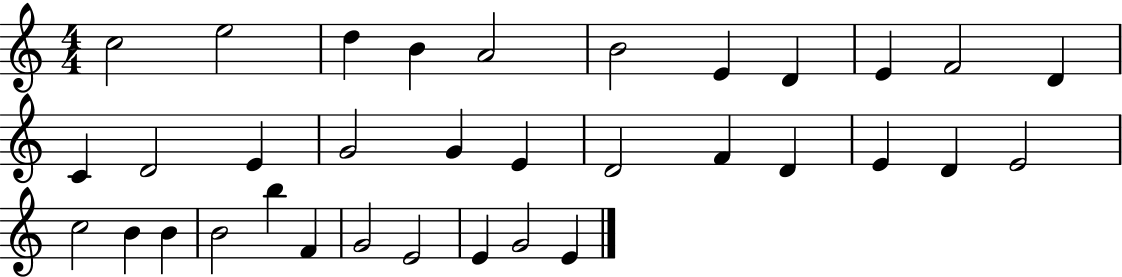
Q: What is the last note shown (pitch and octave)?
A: E4